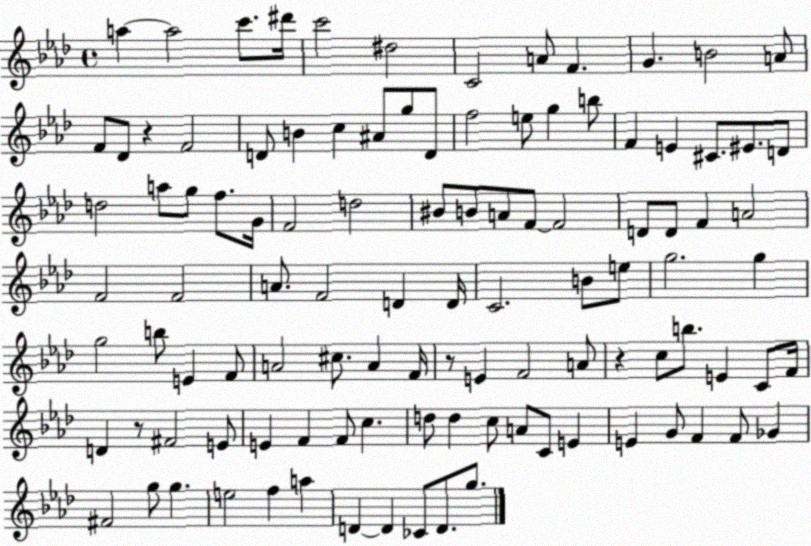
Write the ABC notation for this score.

X:1
T:
M:C
L:1/8
K:Ab
=a2- =a4 c'3/2 ^d'/2 | c'4 ^d4 | C4 =A F3 | G3 =B4 =A |
F D z2 F4 | =D =B2 c2 ^A g =D | f4 =e g2 =b | F2 =E2 ^C3/2 ^E3/2 =D |
=d4 =a g f3/2 G/2 | F4 =d4 | ^B =B =A F- F4 | =D =D F2 =A4 |
F4 F4 | =A3/2 F4 =D2 =D/2 | C6 =B =e | g6 g2 |
g4 =b =E2 F | =A4 ^c3/2 =A2 F/2 | z =E2 F4 =A | z2 c =b3/2 =E2 C F/2 |
=D2 z ^F4 =E | =E2 F2 F c3 | =d =d2 c =A C =E2 | =E2 G F2 F _G2 |
^F4 g g3 | =e4 f2 =a2 | =D2- =D2 _C =D3/2 g3/2 |]